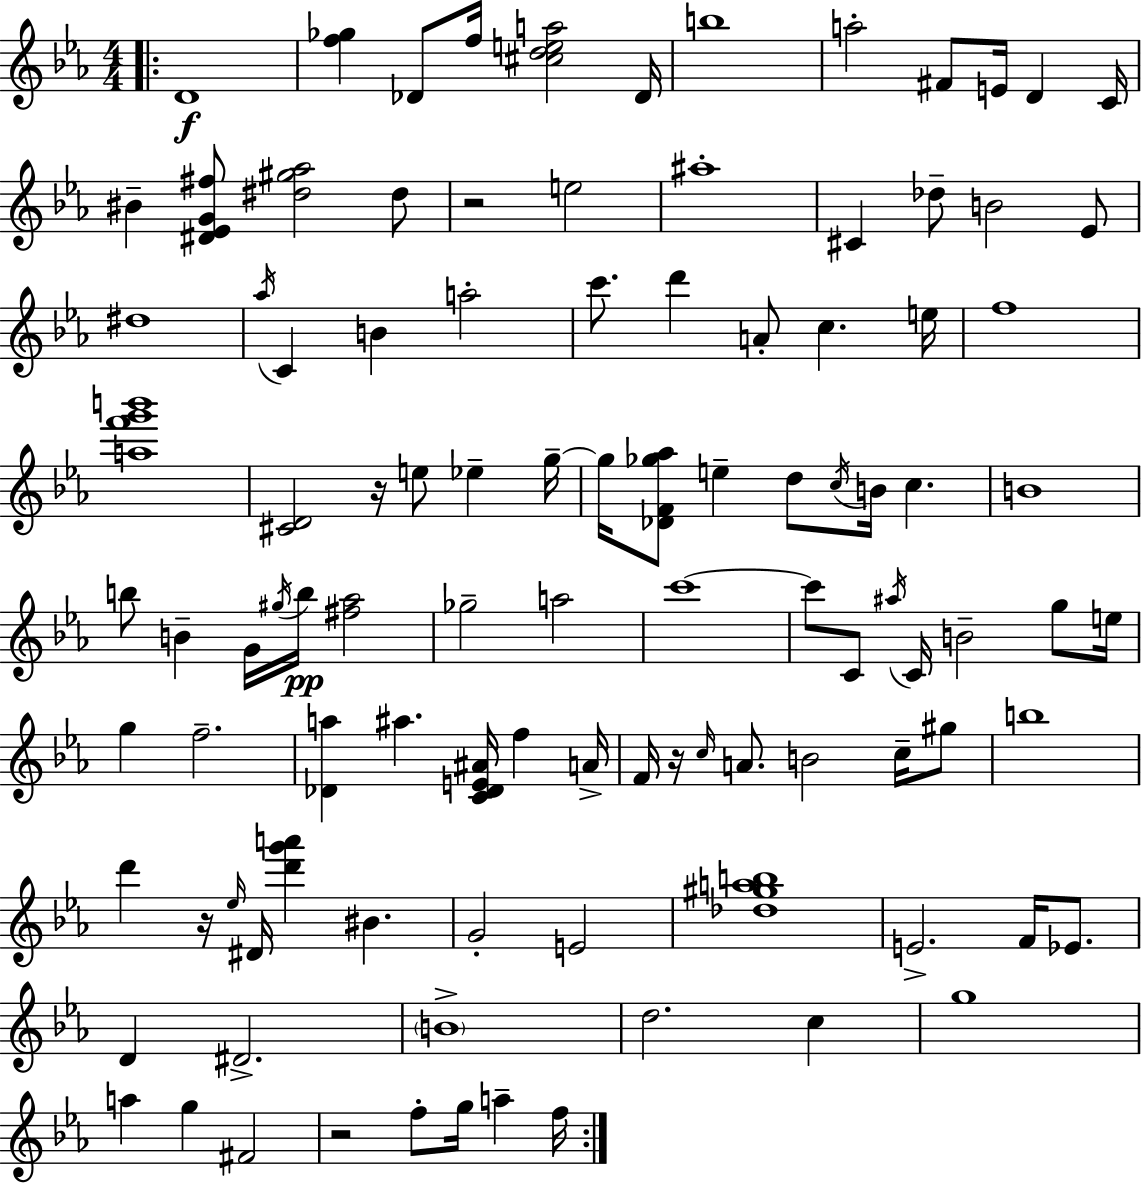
D4/w [F5,Gb5]/q Db4/e F5/s [C#5,D5,E5,A5]/h Db4/s B5/w A5/h F#4/e E4/s D4/q C4/s B#4/q [D#4,Eb4,G4,F#5]/e [D#5,G#5,Ab5]/h D#5/e R/h E5/h A#5/w C#4/q Db5/e B4/h Eb4/e D#5/w {Ab5/s} C4/q B4/q A5/h C6/e. D6/q A4/e C5/q. E5/s F5/w [A5,F6,G6,B6]/w [C#4,D4]/h R/s E5/e Eb5/q G5/s G5/s [Db4,F4,Gb5,Ab5]/e E5/q D5/e {C5/s} B4/s C5/q. B4/w B5/e B4/q G4/s {G#5/s} B5/s [F#5,Ab5]/h Gb5/h A5/h C6/w C6/e C4/e {A#5/s} C4/s B4/h G5/e E5/s G5/q F5/h. [Db4,A5]/q A#5/q. [C4,Db4,E4,A#4]/s F5/q A4/s F4/s R/s {C5/s} A4/e. B4/h C5/s G#5/e B5/w D6/q R/s {Eb5/s} D#4/s [D6,G6,A6]/q B#4/q. G4/h E4/h [Db5,G#5,A5,B5]/w E4/h. F4/s Eb4/e. D4/q D#4/h. B4/w D5/h. C5/q G5/w A5/q G5/q F#4/h R/h F5/e G5/s A5/q F5/s